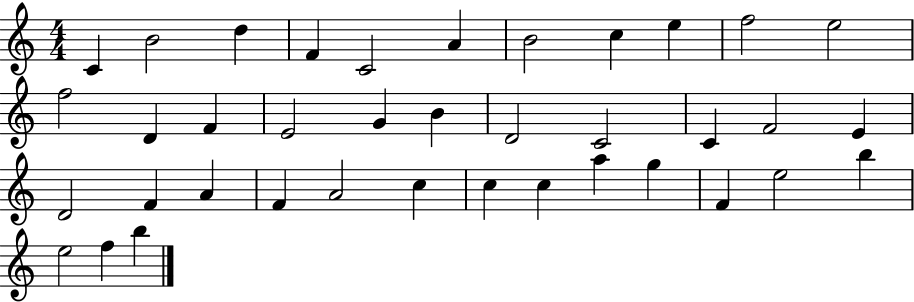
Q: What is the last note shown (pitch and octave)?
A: B5